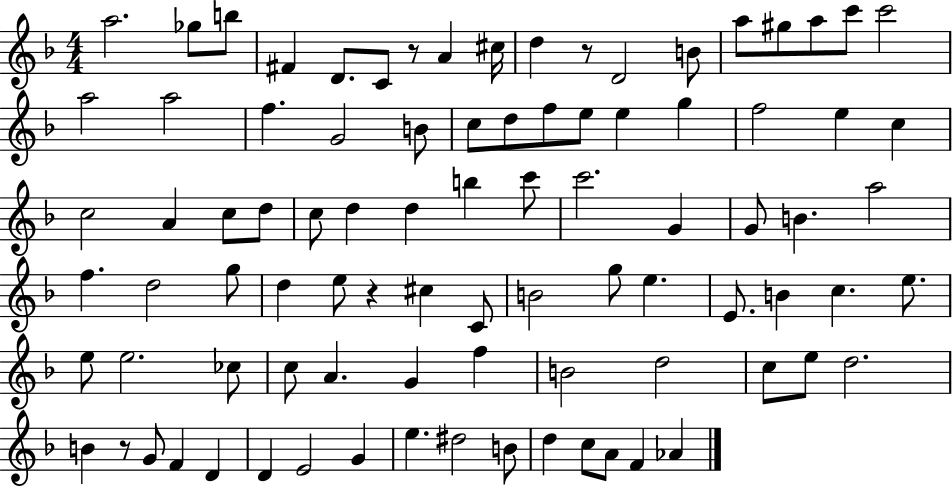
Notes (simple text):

A5/h. Gb5/e B5/e F#4/q D4/e. C4/e R/e A4/q C#5/s D5/q R/e D4/h B4/e A5/e G#5/e A5/e C6/e C6/h A5/h A5/h F5/q. G4/h B4/e C5/e D5/e F5/e E5/e E5/q G5/q F5/h E5/q C5/q C5/h A4/q C5/e D5/e C5/e D5/q D5/q B5/q C6/e C6/h. G4/q G4/e B4/q. A5/h F5/q. D5/h G5/e D5/q E5/e R/q C#5/q C4/e B4/h G5/e E5/q. E4/e. B4/q C5/q. E5/e. E5/e E5/h. Cb5/e C5/e A4/q. G4/q F5/q B4/h D5/h C5/e E5/e D5/h. B4/q R/e G4/e F4/q D4/q D4/q E4/h G4/q E5/q. D#5/h B4/e D5/q C5/e A4/e F4/q Ab4/q